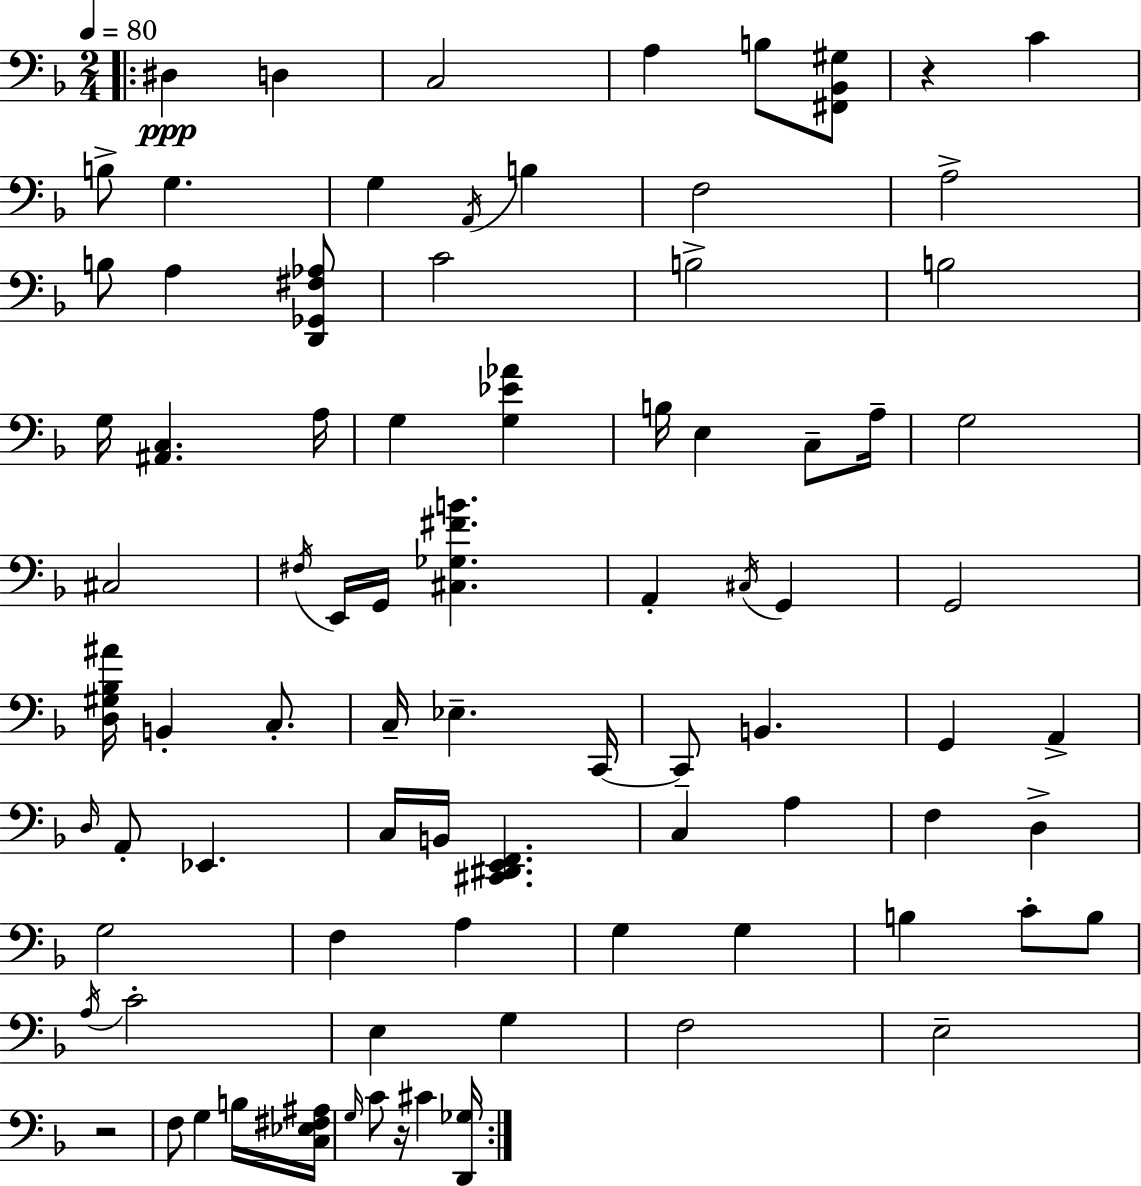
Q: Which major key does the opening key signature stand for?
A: F major